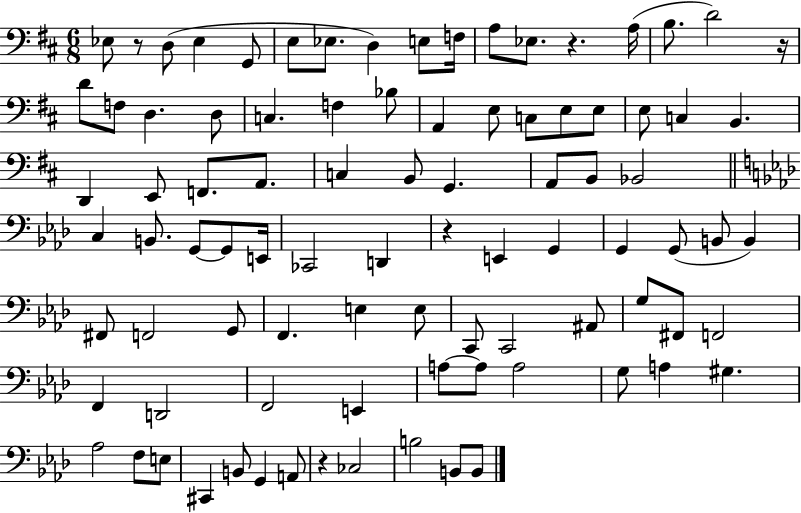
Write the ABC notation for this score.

X:1
T:
M:6/8
L:1/8
K:D clef=bass
_E, z (D, _E,2 G,, | E, _E,3/2 D,2) =E, =F,/2 | A, _E,3/2 z3 (A,/2 | B,3/2 D4) z/2 |
D =F, D,3 D, | =C,3 =F,2 _B, | A,,2 E, =C, E, E, | E, =C,2 B,,3 |
D,,2 E,, =F,,3/2 A,,3/2 | =C,2 B,, G,,3 | A,, B,, _B,,4 ||
K:Ab clef=bass
C,2 =B,,3/2 G,,- G,, =E,,/2 | _C,,4 =D,,2 | z2 =E,,2 G,,2 | G,,2 (G,, =B,, =B,,2) |
^F,, =F,,4 G,, | F,,3 =E,2 =E, | C,, C,,4 ^A,, | G, ^F,, =F,,4 |
F,,2 =D,,4 | F,,4 =E,,2 | =A,- =A, =A,4 | G, =A,2 ^G,3 |
A,4 F, =E, | ^C,,2 =B,, G,,2 =A,, | z2 _C,4 | =B,4 =B,, =B,, |]